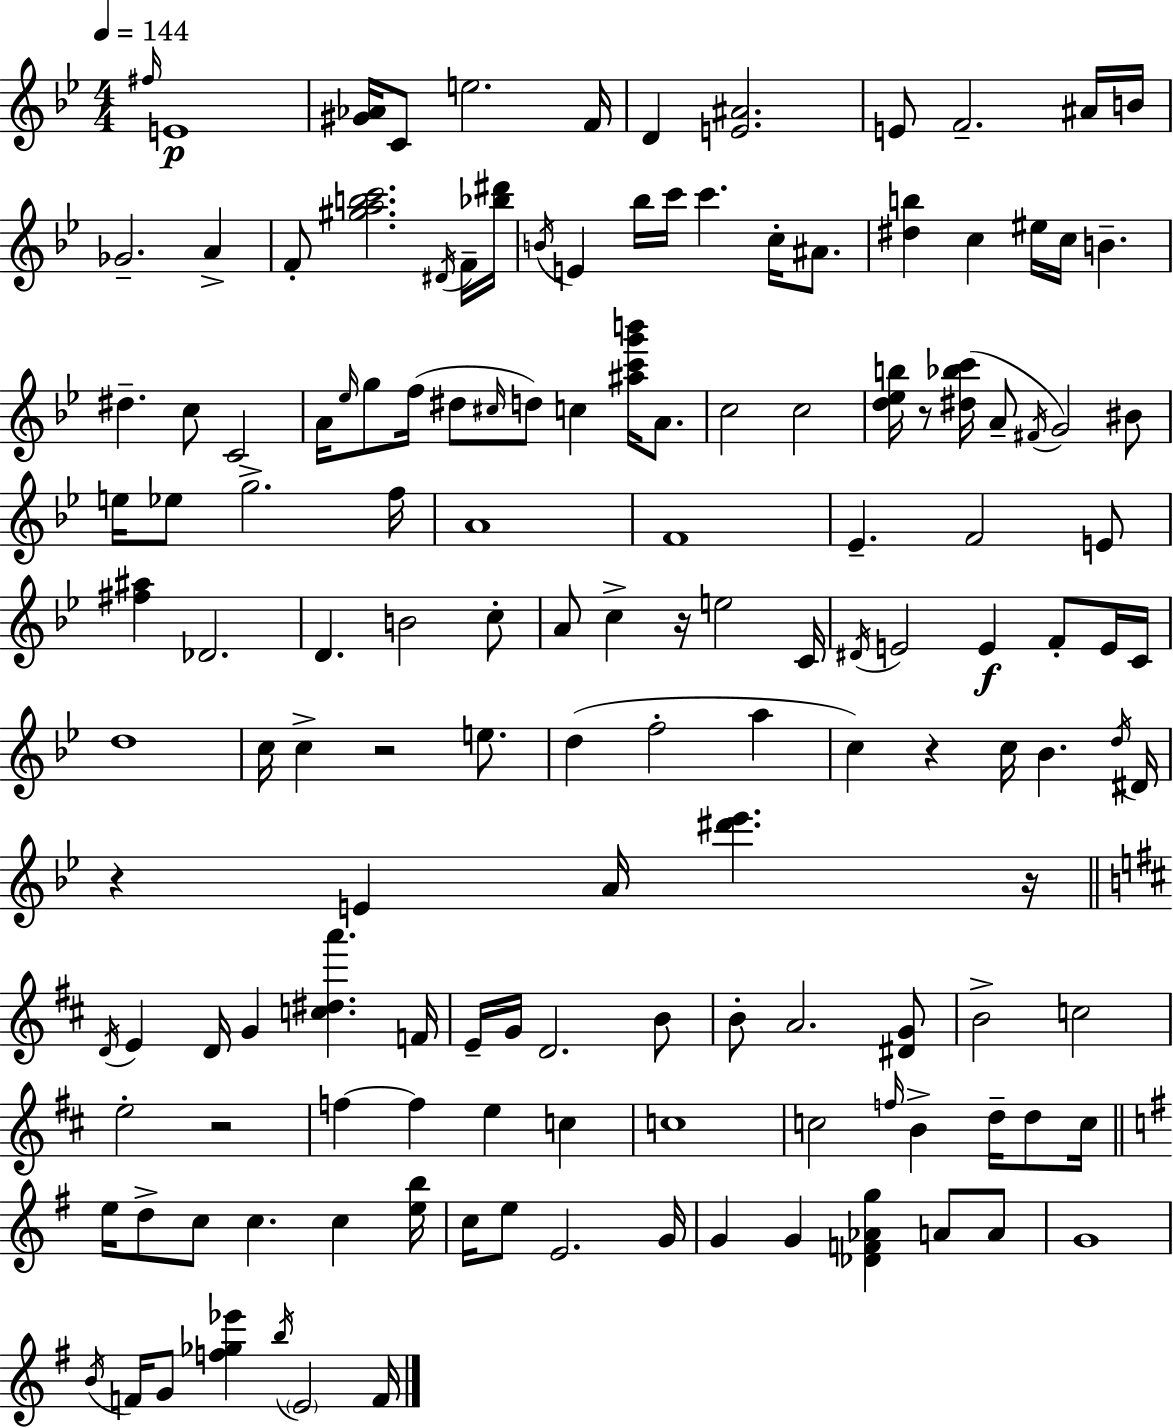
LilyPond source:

{
  \clef treble
  \numericTimeSignature
  \time 4/4
  \key bes \major
  \tempo 4 = 144
  \grace { fis''16 }\p e'1 | <gis' aes'>16 c'8 e''2. f'16 | d'4 <e' ais'>2. | e'8 f'2.-- ais'16 b'16 | \break ges'2.-- a'4-> | f'8-. <gis'' a'' b'' c'''>2. \acciaccatura { dis'16 } f'16-- <bes'' dis'''>16 | \acciaccatura { b'16 } e'4 bes''16 c'''16 c'''4. c''16-. ais'8. | <dis'' b''>4 c''4 eis''16 c''16 b'4.-- | \break dis''4.-- c''8 c'2 | a'16 \grace { ees''16 } g''8 f''16( dis''8 \grace { cis''16 } d''8) c''4 <ais'' c''' g''' b'''>16 a'8. | c''2 c''2 | <d'' ees'' b''>16 r8 <dis'' bes'' c'''>16( a'8-- \acciaccatura { fis'16 }) g'2 bis'8 | \break e''16 ees''8 g''2.-> f''16 | a'1 | f'1 | ees'4.-- f'2 e'8 | \break <fis'' ais''>4 des'2. | d'4. b'2 c''8-. | a'8 c''4-> r16 e''2 c'16 | \acciaccatura { dis'16 } e'2 e'4\f f'8-. e'16 c'16 | \break d''1 | c''16 c''4-> r2 e''8. | d''4( f''2-. a''4 | c''4) r4 c''16 bes'4. \acciaccatura { d''16 } dis'16 | \break r4 e'4 a'16 <dis''' ees'''>4. r16 | \bar "||" \break \key d \major \acciaccatura { d'16 } e'4 d'16 g'4 <c'' dis'' a'''>4. f'16 | e'16-- g'16 d'2. b'8 | b'8-. a'2. <dis' g'>8 | b'2-> c''2 | \break e''2-. r2 | f''4~ f''4 e''4 c''4 | c''1 | c''2 \grace { f''16 } b'4-> d''16-- d''8 c''16 | \break \bar "||" \break \key g \major e''16 d''8-> c''8 c''4. c''4 <e'' b''>16 | c''16 e''8 e'2. g'16 | g'4 g'4 <des' f' aes' g''>4 a'8 a'8 | g'1 | \break \acciaccatura { b'16 } f'16 g'8 <f'' ges'' ees'''>4 \acciaccatura { b''16 } \parenthesize e'2 f'16 | \bar "|."
}